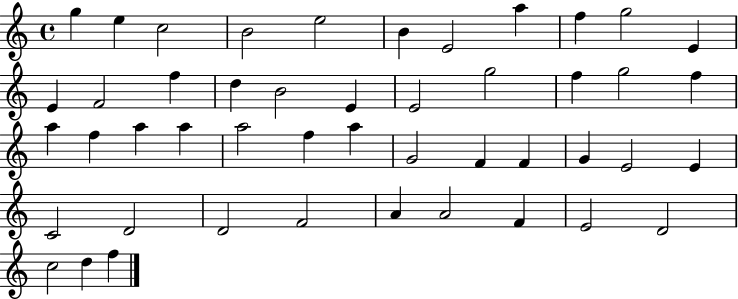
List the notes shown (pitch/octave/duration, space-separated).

G5/q E5/q C5/h B4/h E5/h B4/q E4/h A5/q F5/q G5/h E4/q E4/q F4/h F5/q D5/q B4/h E4/q E4/h G5/h F5/q G5/h F5/q A5/q F5/q A5/q A5/q A5/h F5/q A5/q G4/h F4/q F4/q G4/q E4/h E4/q C4/h D4/h D4/h F4/h A4/q A4/h F4/q E4/h D4/h C5/h D5/q F5/q